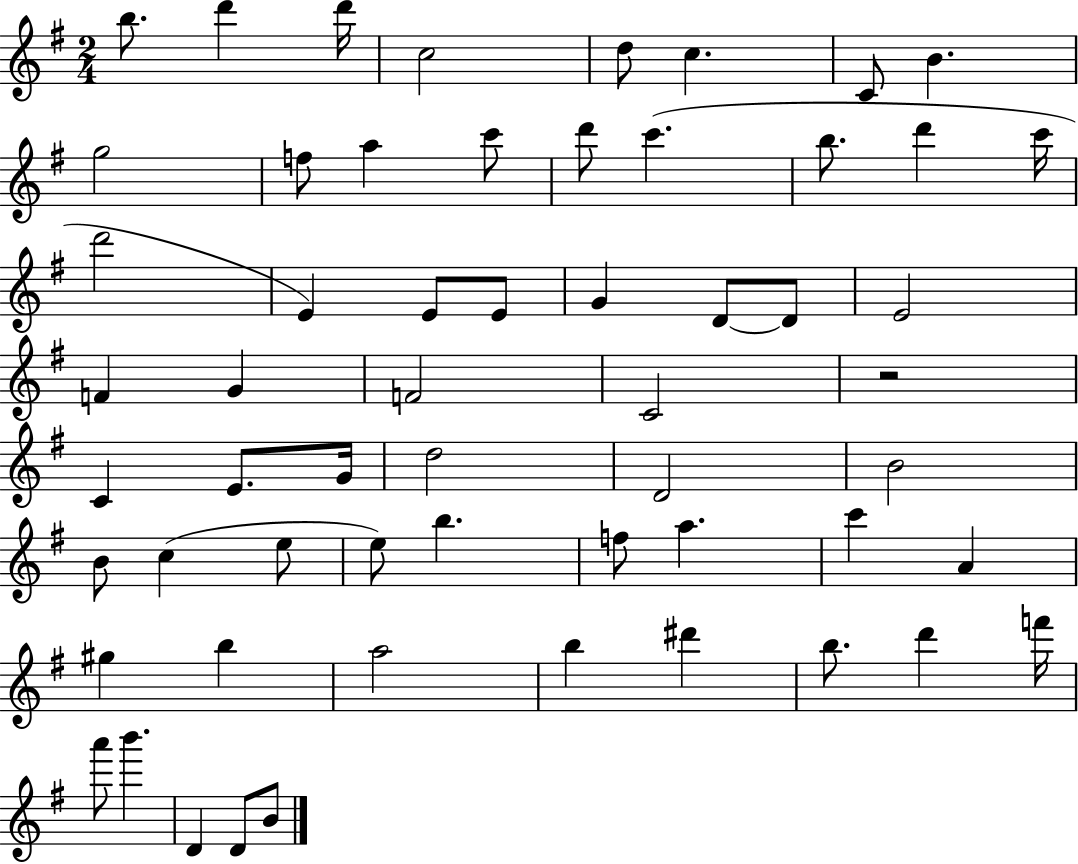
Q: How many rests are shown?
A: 1